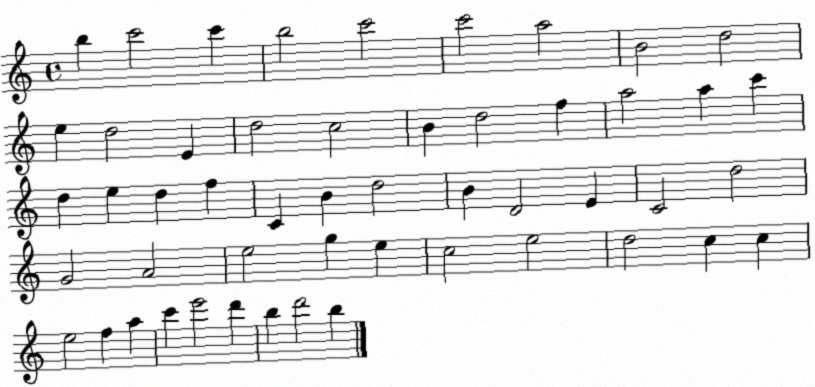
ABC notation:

X:1
T:
M:C
L:1/8
K:C
b2 c'4 c'2 | b4 c'4 | c'4 a4 | B4 d4 |
e2 d4 E2 | d4 c4 | B2 d4 f2 | a4 a2 c'2 |
d2 e2 d2 f2 | C2 B2 d4 | B2 D4 E2 | C4 d4 |
G4 A4 | e4 g2 e2 | c4 e4 | d4 c2 c2 |
e4 f2 a2 | c'2 e'4 d'2 | b2 d'4 b2 |]